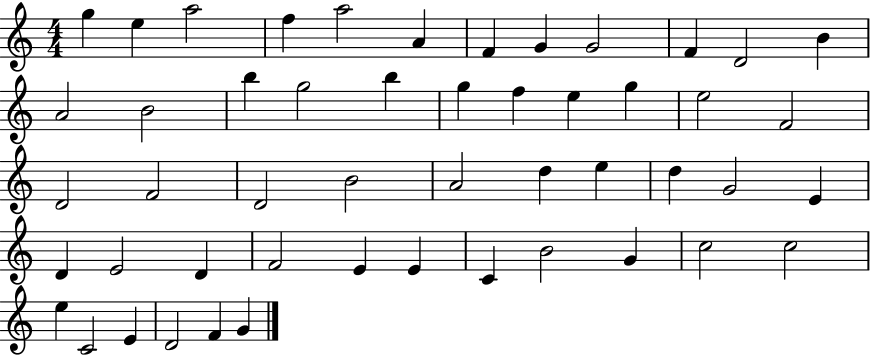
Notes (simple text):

G5/q E5/q A5/h F5/q A5/h A4/q F4/q G4/q G4/h F4/q D4/h B4/q A4/h B4/h B5/q G5/h B5/q G5/q F5/q E5/q G5/q E5/h F4/h D4/h F4/h D4/h B4/h A4/h D5/q E5/q D5/q G4/h E4/q D4/q E4/h D4/q F4/h E4/q E4/q C4/q B4/h G4/q C5/h C5/h E5/q C4/h E4/q D4/h F4/q G4/q